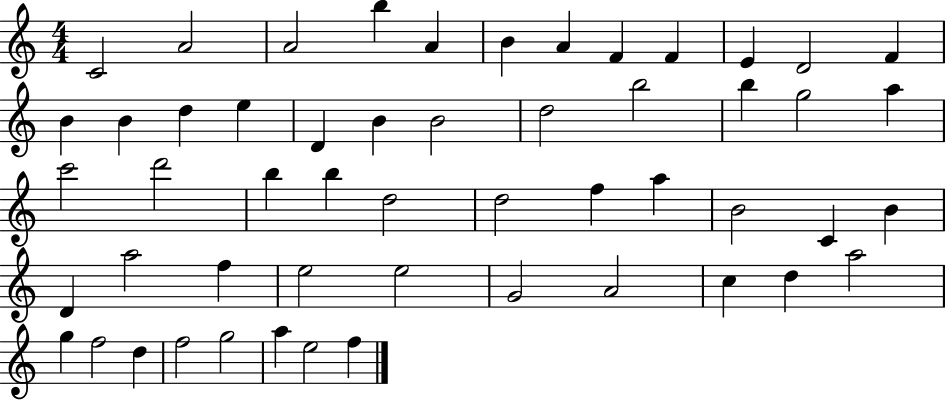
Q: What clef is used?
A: treble